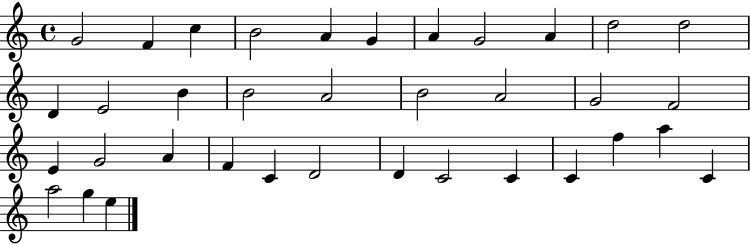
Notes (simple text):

G4/h F4/q C5/q B4/h A4/q G4/q A4/q G4/h A4/q D5/h D5/h D4/q E4/h B4/q B4/h A4/h B4/h A4/h G4/h F4/h E4/q G4/h A4/q F4/q C4/q D4/h D4/q C4/h C4/q C4/q F5/q A5/q C4/q A5/h G5/q E5/q